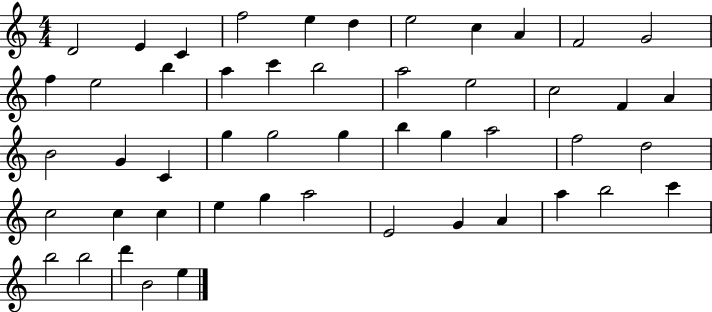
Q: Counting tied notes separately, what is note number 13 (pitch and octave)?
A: E5